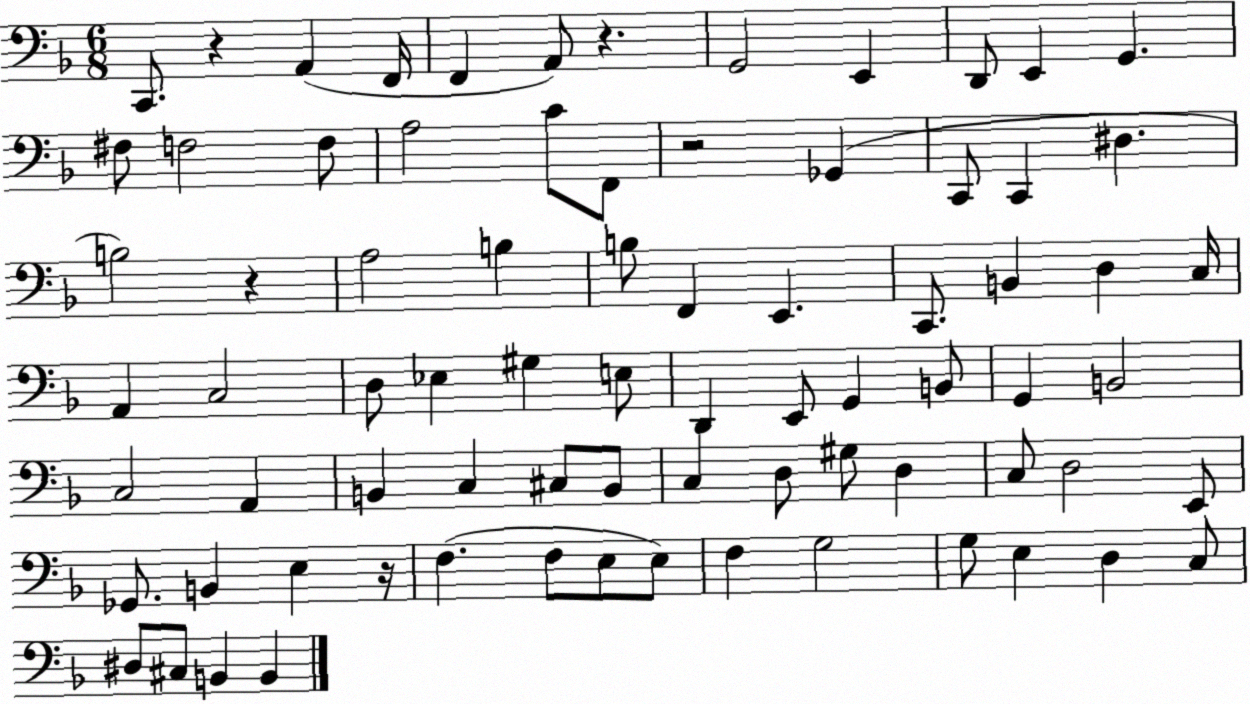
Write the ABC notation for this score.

X:1
T:
M:6/8
L:1/8
K:F clef=bass
C,,3/2 z2 (A,,2 F,,/2 | F,,2 A,,) z3 | G,,4 E,,2 | D,, E,,2 G,,3 |
^F, =F,4 =F, | A,4 C F,, | z4 (_G,,2 | C,, C,,2 ^D,3 |
=B,4) z2 | A,4 =B,2 | =B, F,,2 E,,3 | C,,3/2 =B,,2 D,2 C,/2 |
A,,2 C,4 | D, _E,2 ^G,2 =E, | D,,2 E,, G,,2 =B,, | G,,2 =B,,4 |
C,4 A,,2 | =B,,2 C,2 ^C, =B,, | C,2 D, ^G, D,2 | C, D,4 E,, |
_G,,3/2 =B,,2 E,2 z/2 | (F,3 F, E, E,) | F,2 G,4 | G, E,2 D,2 C, |
^D, ^C, =B,,2 =B,,2 |]